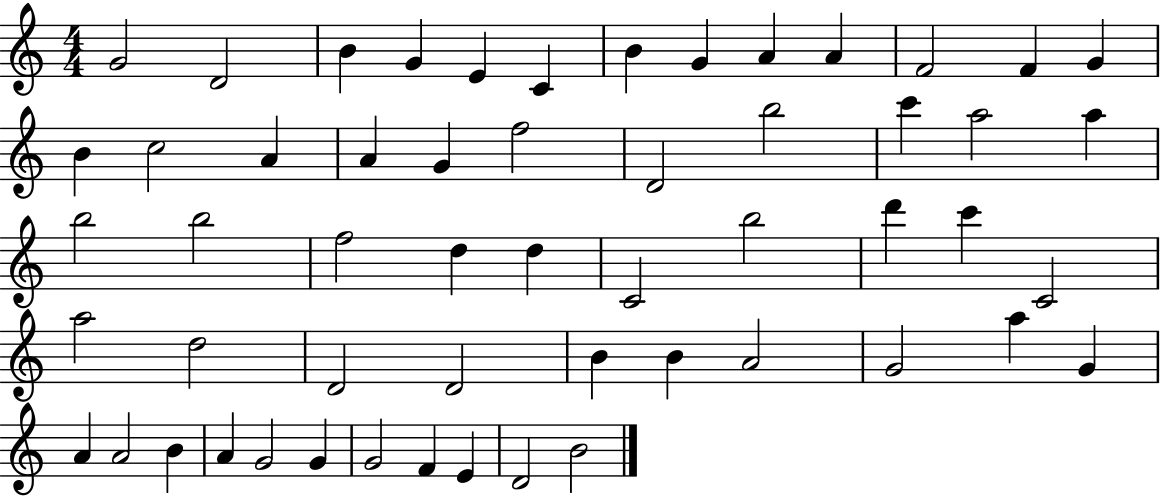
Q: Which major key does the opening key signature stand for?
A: C major